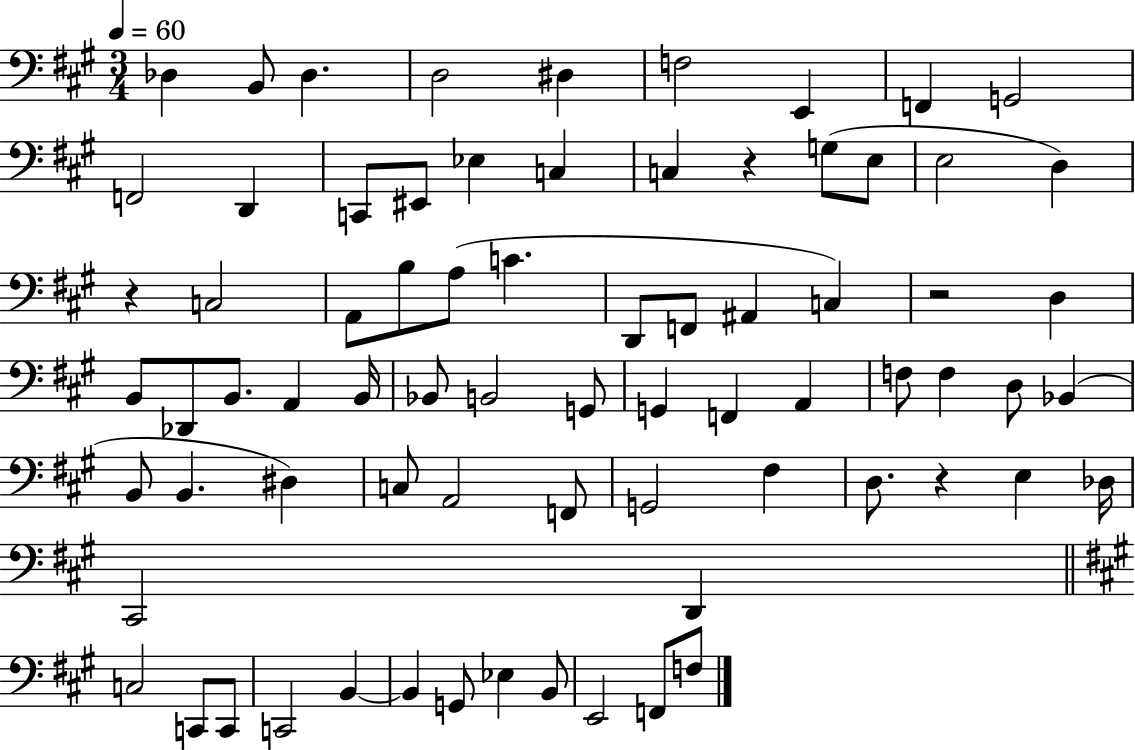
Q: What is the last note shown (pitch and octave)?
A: F3